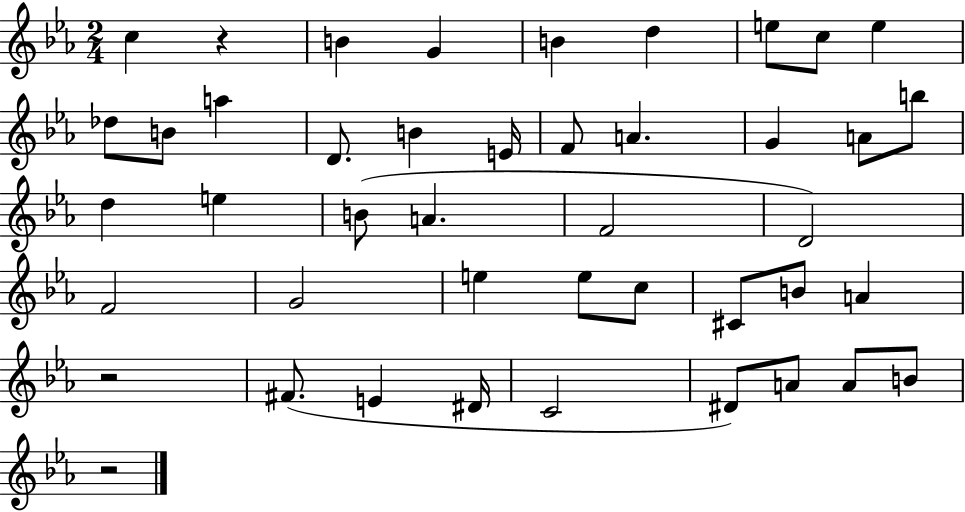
C5/q R/q B4/q G4/q B4/q D5/q E5/e C5/e E5/q Db5/e B4/e A5/q D4/e. B4/q E4/s F4/e A4/q. G4/q A4/e B5/e D5/q E5/q B4/e A4/q. F4/h D4/h F4/h G4/h E5/q E5/e C5/e C#4/e B4/e A4/q R/h F#4/e. E4/q D#4/s C4/h D#4/e A4/e A4/e B4/e R/h